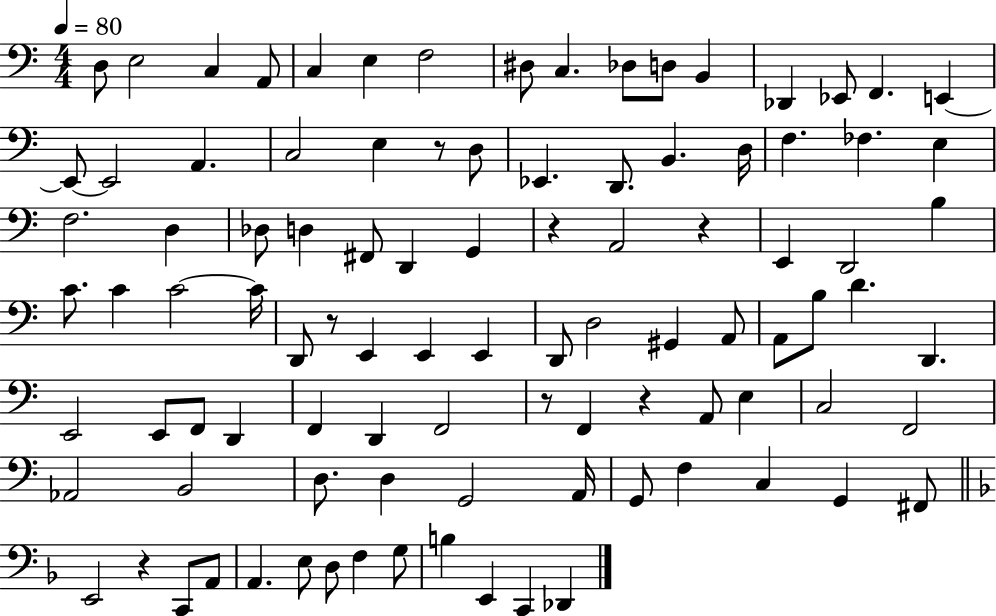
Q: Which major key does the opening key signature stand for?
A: C major